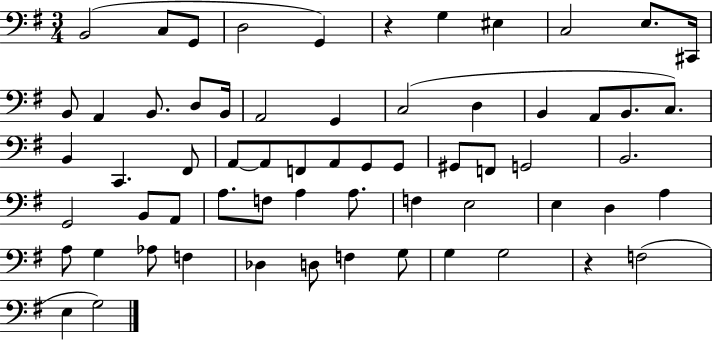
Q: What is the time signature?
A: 3/4